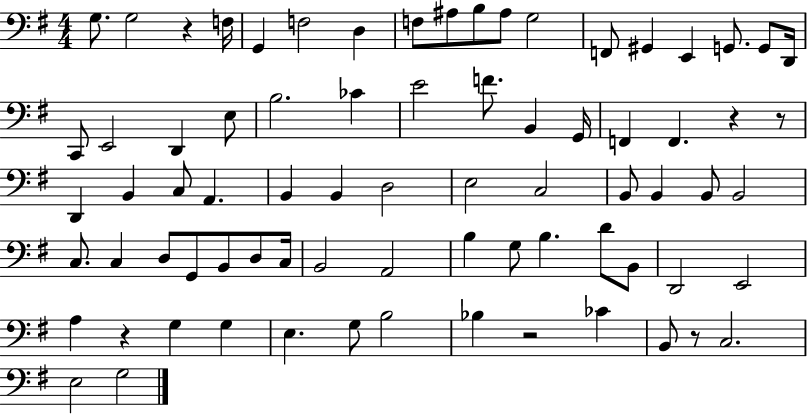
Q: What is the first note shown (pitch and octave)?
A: G3